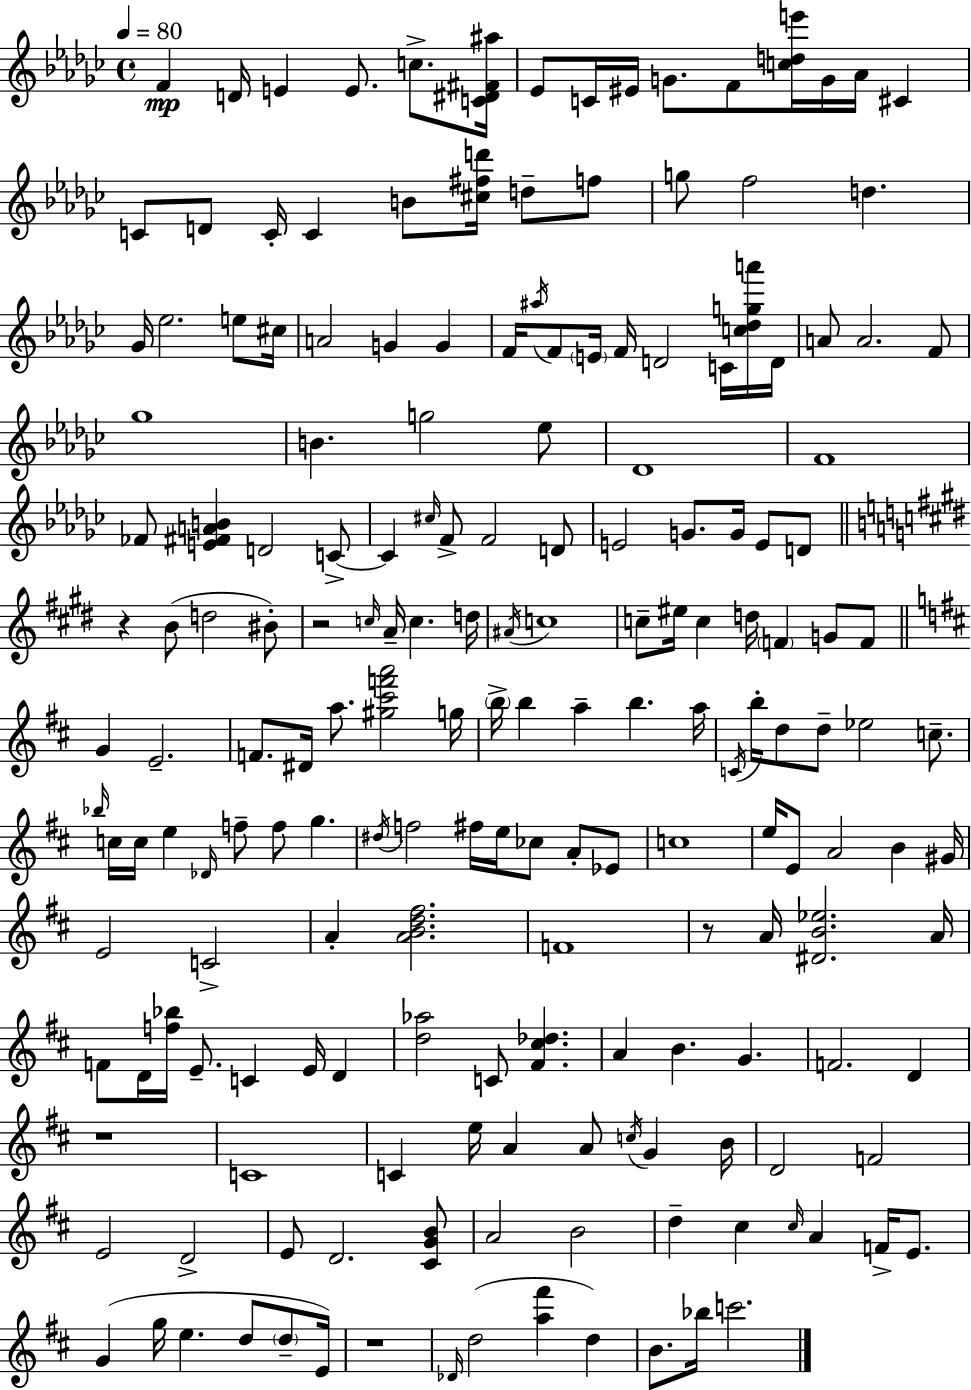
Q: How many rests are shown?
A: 5